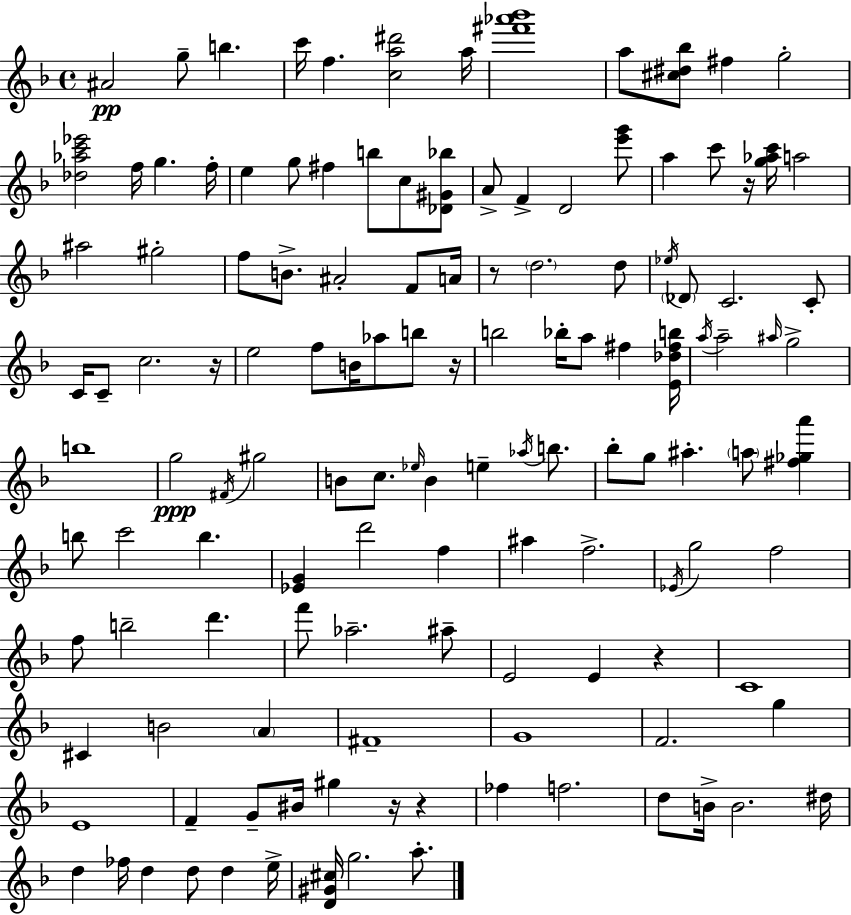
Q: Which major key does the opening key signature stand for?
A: F major